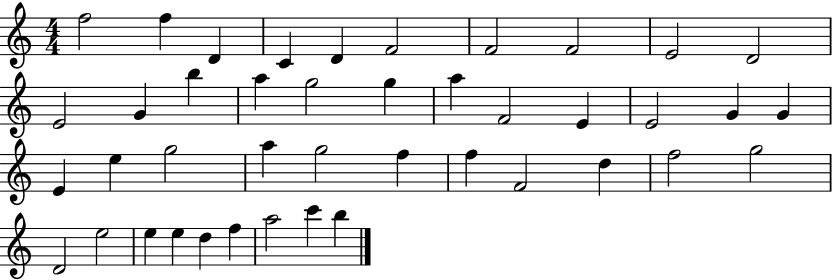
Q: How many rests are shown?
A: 0